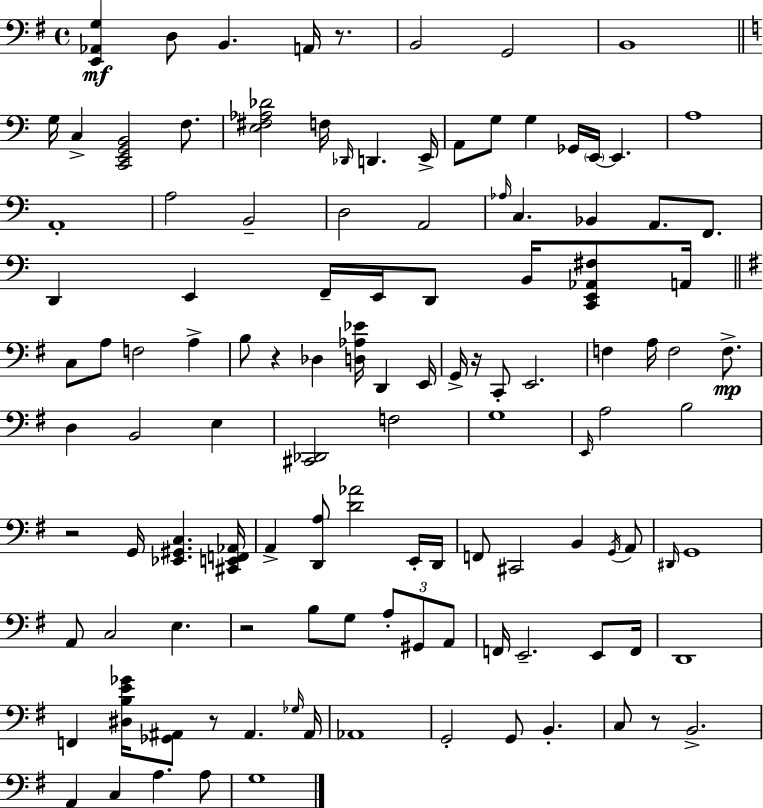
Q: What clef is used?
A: bass